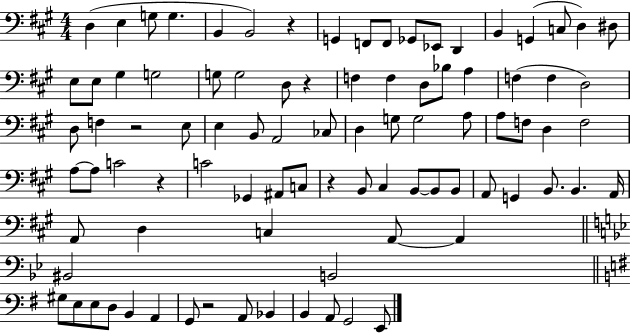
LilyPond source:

{
  \clef bass
  \numericTimeSignature
  \time 4/4
  \key a \major
  d4( e4 g8 g4. | b,4 b,2) r4 | g,4 f,8 f,8 ges,8 ees,8 d,4 | b,4 g,4( c8 d4) dis8 | \break e8 e8 gis4 g2 | g8 g2 d8 r4 | f4 f4 d8 bes8 a4 | f4( f4 d2) | \break d8 f4 r2 e8 | e4 b,8 a,2 ces8 | d4 g8 g2 a8 | a8 f8 d4 f2 | \break a8~ a8 c'2 r4 | c'2 ges,4 ais,8 c8 | r4 b,8 cis4 b,8~ b,8 b,8 | a,8 g,4 b,8. b,4. a,16 | \break a,8 d4 c4 a,8~ a,4 | \bar "||" \break \key bes \major bis,2 b,2 | \bar "||" \break \key e \minor gis8 e8 e8 d8 b,4 a,4 | g,8 r2 a,8 bes,4 | b,4 a,8 g,2 e,8 | \bar "|."
}